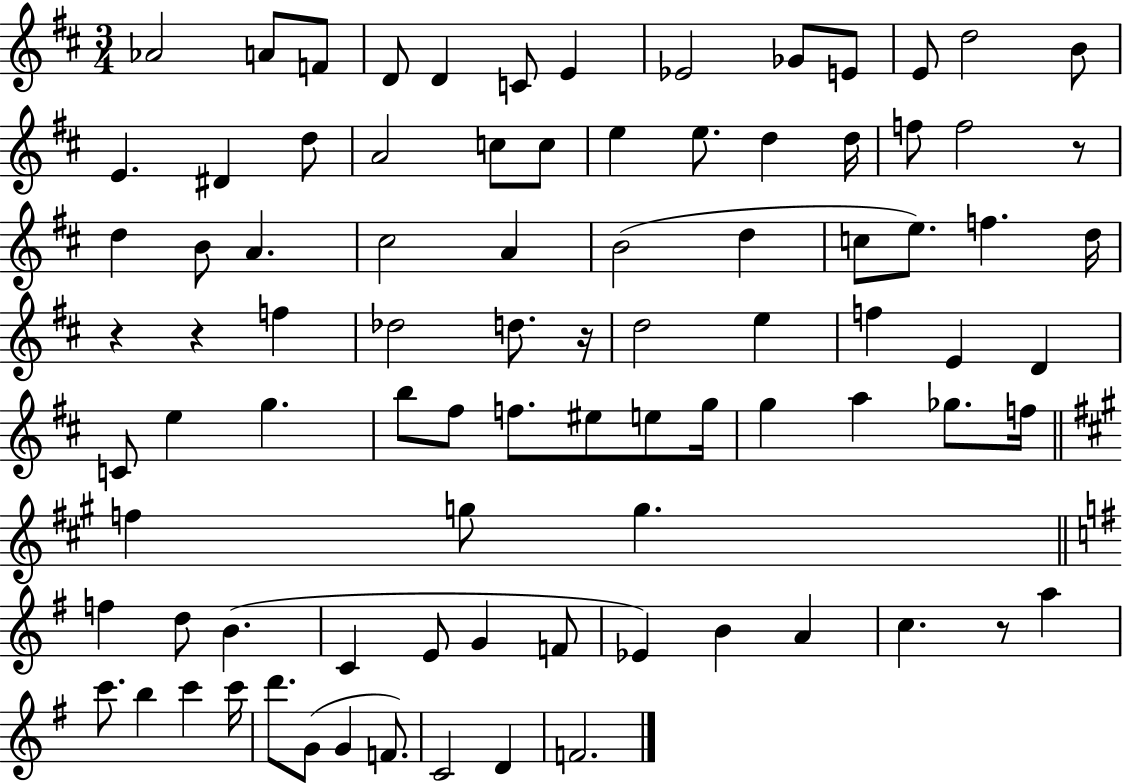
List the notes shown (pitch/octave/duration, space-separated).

Ab4/h A4/e F4/e D4/e D4/q C4/e E4/q Eb4/h Gb4/e E4/e E4/e D5/h B4/e E4/q. D#4/q D5/e A4/h C5/e C5/e E5/q E5/e. D5/q D5/s F5/e F5/h R/e D5/q B4/e A4/q. C#5/h A4/q B4/h D5/q C5/e E5/e. F5/q. D5/s R/q R/q F5/q Db5/h D5/e. R/s D5/h E5/q F5/q E4/q D4/q C4/e E5/q G5/q. B5/e F#5/e F5/e. E#5/e E5/e G5/s G5/q A5/q Gb5/e. F5/s F5/q G5/e G5/q. F5/q D5/e B4/q. C4/q E4/e G4/q F4/e Eb4/q B4/q A4/q C5/q. R/e A5/q C6/e. B5/q C6/q C6/s D6/e. G4/e G4/q F4/e. C4/h D4/q F4/h.